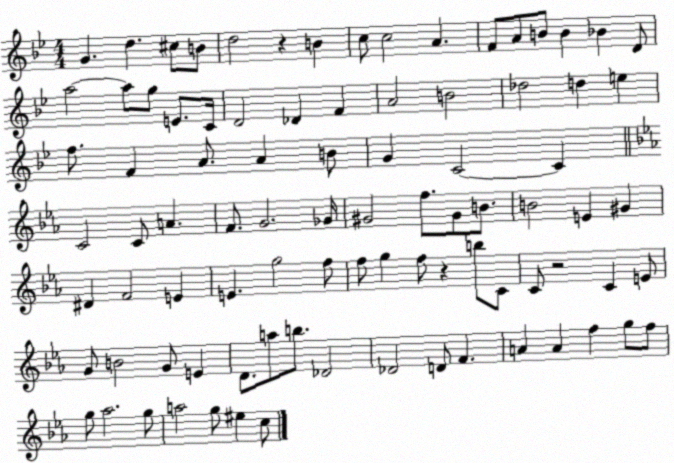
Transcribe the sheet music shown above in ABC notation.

X:1
T:
M:4/4
L:1/8
K:Bb
G3 d3 ^c =B | d4 z2 =B2 | c c4 A3 | F A =B =B2 _B2 D |
a4- a g =E3/2 C/2 | D4 _D2 F2 | A4 =B4 | _d4 =d2 =e2 |
f3/2 F2 A3/2 A2 =B | G2 C4- C2 ||
K:Eb
C4 C =A3 | F3/2 G6 _G/2 | ^G4 f3/2 ^G =B3/2 | =B4 =E2 ^G2 |
^D2 F4 =E2 | =E3 g4 f | f g2 f z2 =b C | C z4 C2 =E |
G =B4 G =E2 | D3/2 =a =b3/2 _D4 | _D4 =D F3 | =A2 =A2 f2 g f |
g a6 g | =a4 g ^e2 c |]